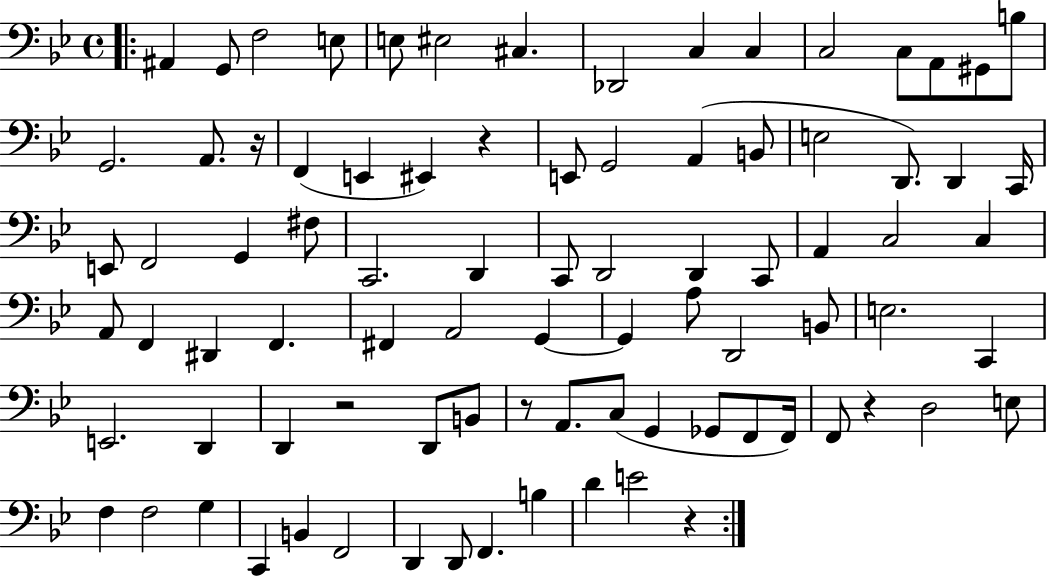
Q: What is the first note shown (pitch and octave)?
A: A#2